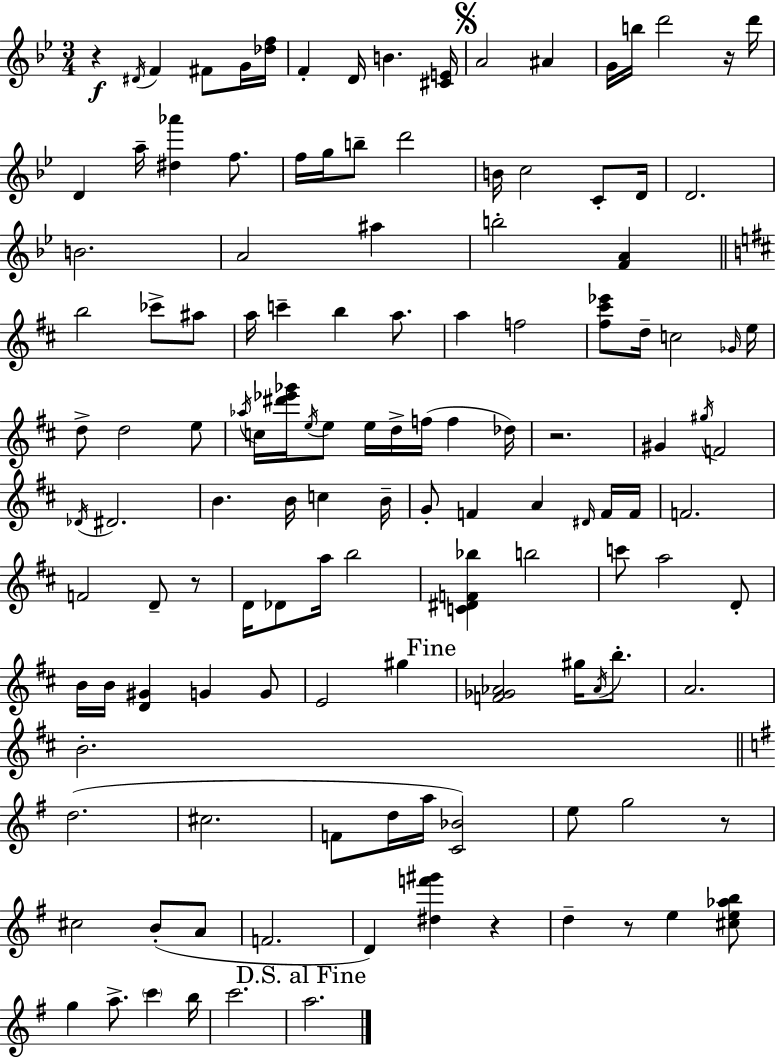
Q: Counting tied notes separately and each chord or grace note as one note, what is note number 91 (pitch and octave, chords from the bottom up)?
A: G4